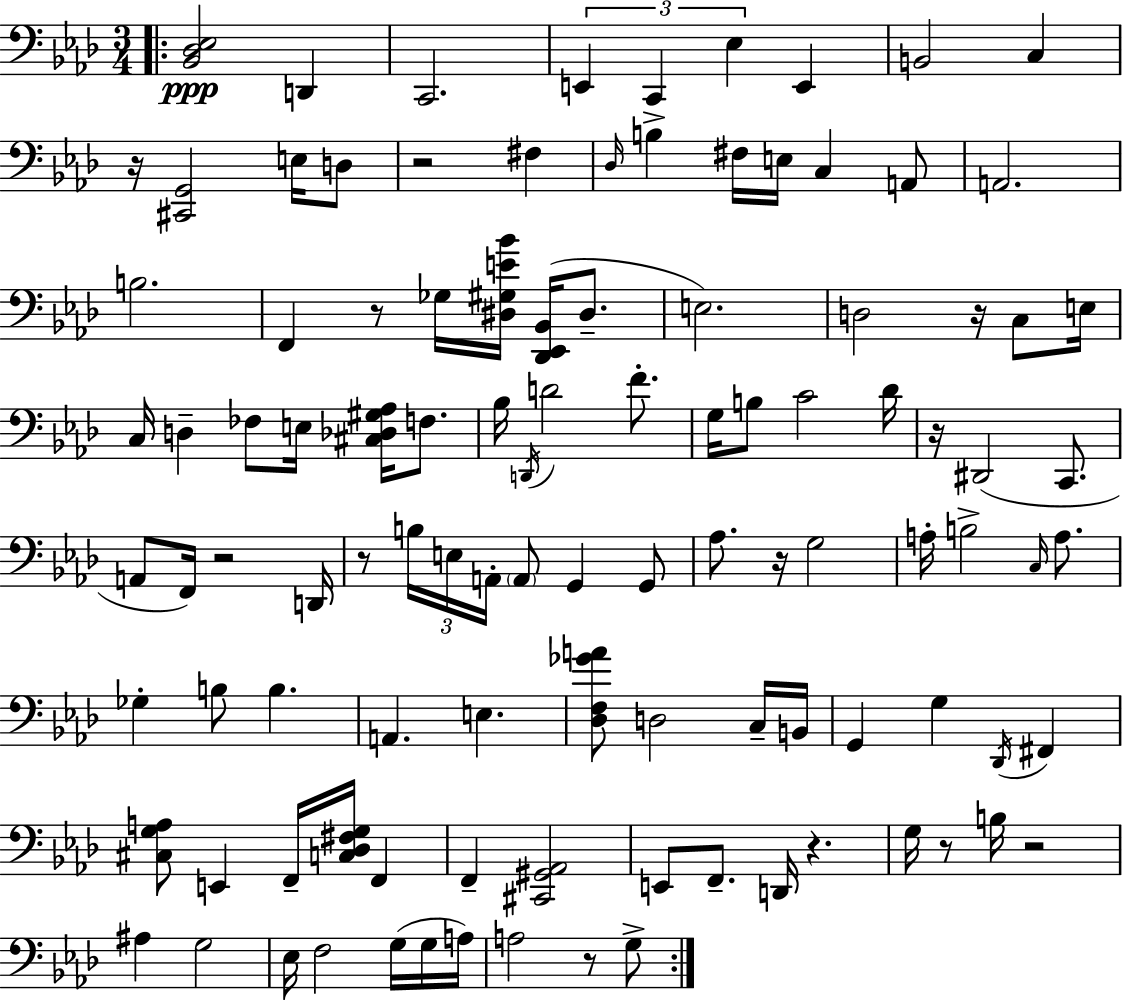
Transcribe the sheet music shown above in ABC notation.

X:1
T:
M:3/4
L:1/8
K:Fm clef=bass
|: !ppp![B,,D,E,]4 =D,,2 | C,,6 | (3=E,,2 C,,2 _E,2 =E,,2 | =B,,4 C,2 |
z/2 [^C,,G,,]4 =E,/2 =D, | z4 ^F,2 | {D,/2} !accent!=B,2 ^F,/2 =E,/2 C,2 =A,, | =A,,6 |
=B,6 | F,,2 z _G,/2 [^D,^G,=EB]/2 ([_D,,_E,,B,,]/2 !tenuto!^D,3/2 | =E,6) | =D,4 z/2 C, =E,/2 |
C,/2 !tenuto!=D,2 _F, =E,/2 [^C,_D,^G,A,]/2 =F,3/2 | B,/2 {/=D,,/2} =D4 .F3/2 | G,/2 =B, C4 D/2 | z/2 (^D,,4 C,,3/2 |
=A,, F,,/2) z4 =D,,/2 | z (3=B,/2 =E,/2 .=A,,/2 =A,, G,,2 G,, | A,3/2 z/2 G,4 | .=A,/2 !accent!=B,4 {C,/2} =A,3/2 |
._G,2 =B, =B,3 | =A,,3 =E,3 | [D,F,_G=A] =D,4 !tenuto!C,/2 =B,,/2 | G,,2 G,2 {/D,,/2} ^F,,2 |
[^C,G,=A,] =E,,2 !tenuto!F,,/2 [=C,D,^F,G,]/2 =F,,2 | !tenuto!F,,2 [^C,,^G,,A,,]4 | =E,, !tenuto!F,,3/2 =D,,/2 z3 | G,/2 z =B,/2 z4 |
^A,2 G,4 | E,/2 F,4 (G,/2 G,/2 =A,/2) | =A,4 z !accent!G, :|